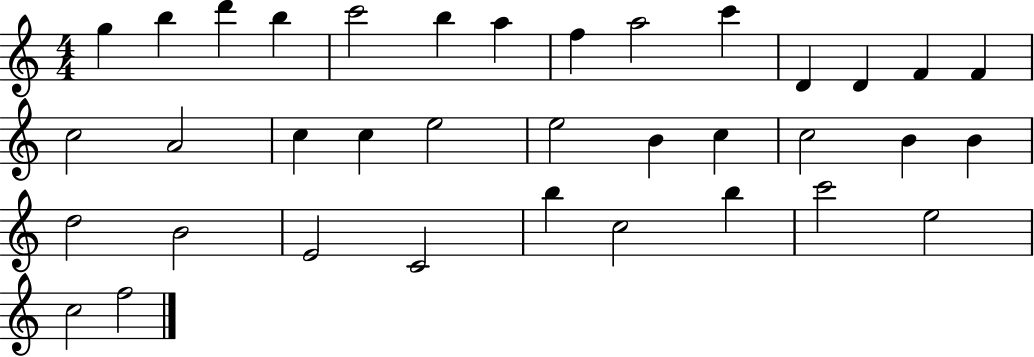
G5/q B5/q D6/q B5/q C6/h B5/q A5/q F5/q A5/h C6/q D4/q D4/q F4/q F4/q C5/h A4/h C5/q C5/q E5/h E5/h B4/q C5/q C5/h B4/q B4/q D5/h B4/h E4/h C4/h B5/q C5/h B5/q C6/h E5/h C5/h F5/h